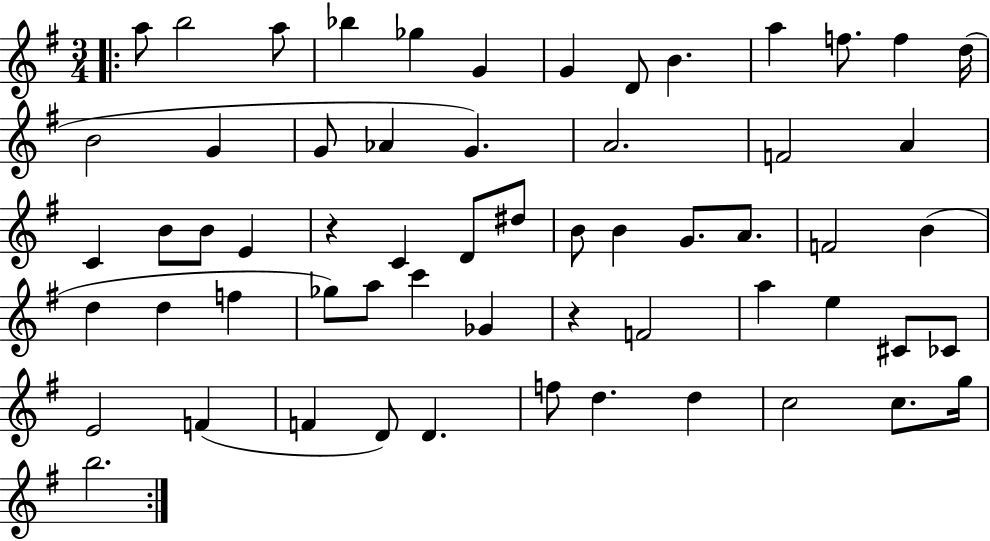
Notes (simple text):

A5/e B5/h A5/e Bb5/q Gb5/q G4/q G4/q D4/e B4/q. A5/q F5/e. F5/q D5/s B4/h G4/q G4/e Ab4/q G4/q. A4/h. F4/h A4/q C4/q B4/e B4/e E4/q R/q C4/q D4/e D#5/e B4/e B4/q G4/e. A4/e. F4/h B4/q D5/q D5/q F5/q Gb5/e A5/e C6/q Gb4/q R/q F4/h A5/q E5/q C#4/e Cb4/e E4/h F4/q F4/q D4/e D4/q. F5/e D5/q. D5/q C5/h C5/e. G5/s B5/h.